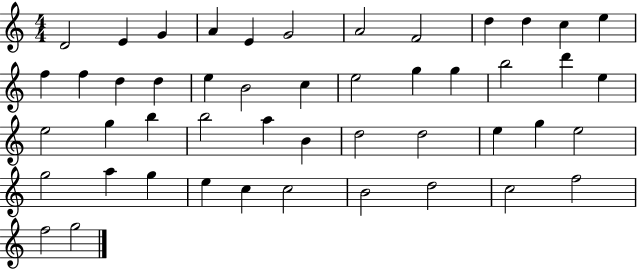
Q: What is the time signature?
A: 4/4